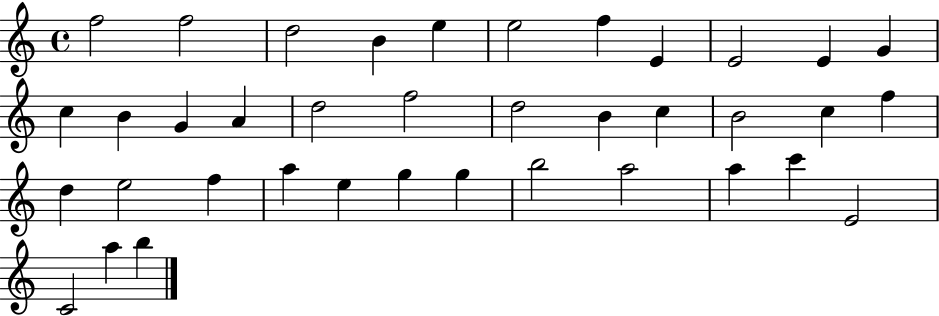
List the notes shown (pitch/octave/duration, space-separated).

F5/h F5/h D5/h B4/q E5/q E5/h F5/q E4/q E4/h E4/q G4/q C5/q B4/q G4/q A4/q D5/h F5/h D5/h B4/q C5/q B4/h C5/q F5/q D5/q E5/h F5/q A5/q E5/q G5/q G5/q B5/h A5/h A5/q C6/q E4/h C4/h A5/q B5/q